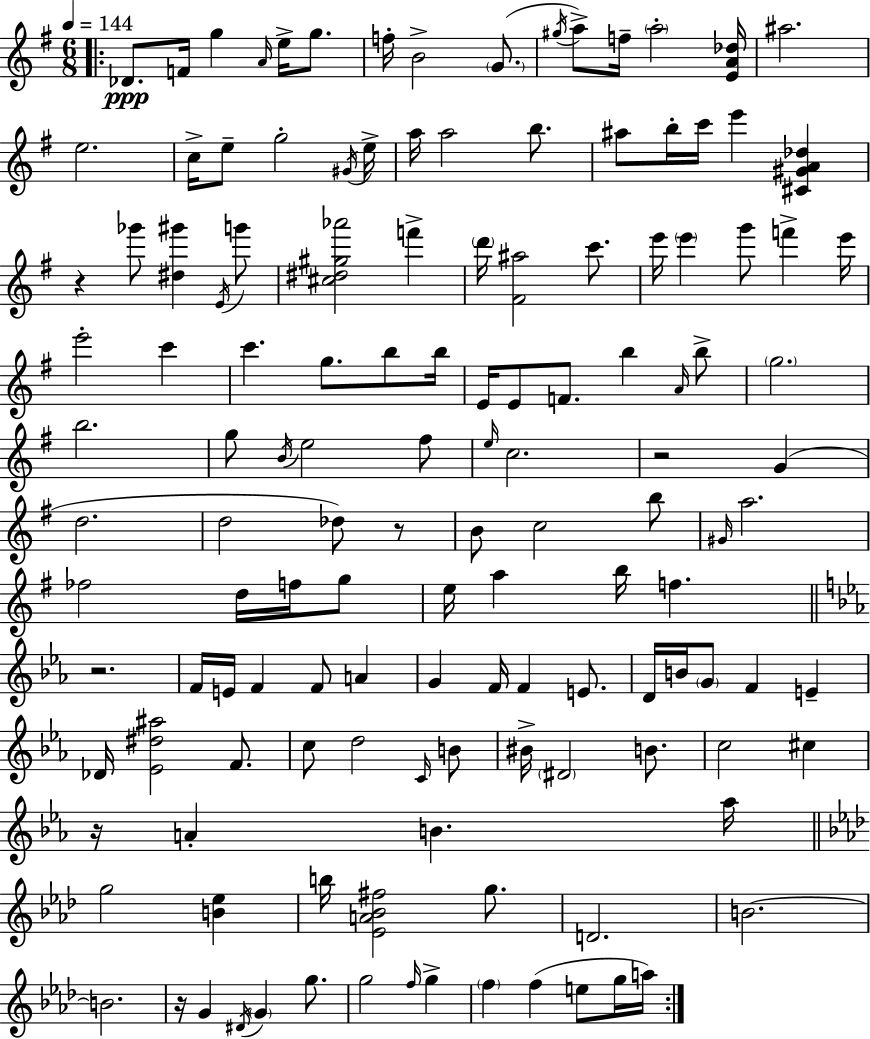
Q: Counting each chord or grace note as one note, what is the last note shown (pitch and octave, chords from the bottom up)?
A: A5